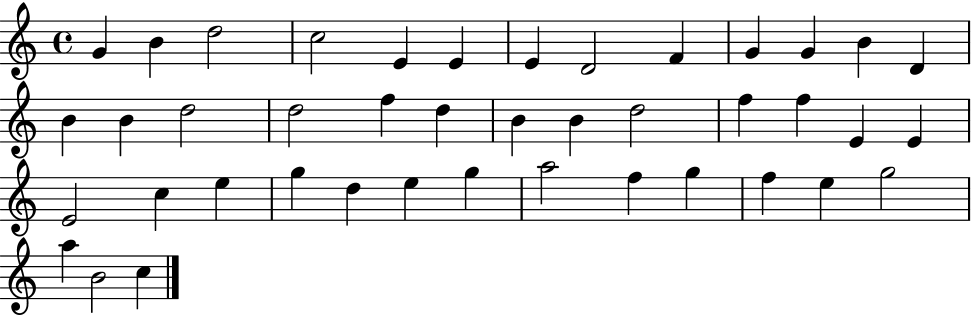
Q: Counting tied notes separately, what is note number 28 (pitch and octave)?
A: C5